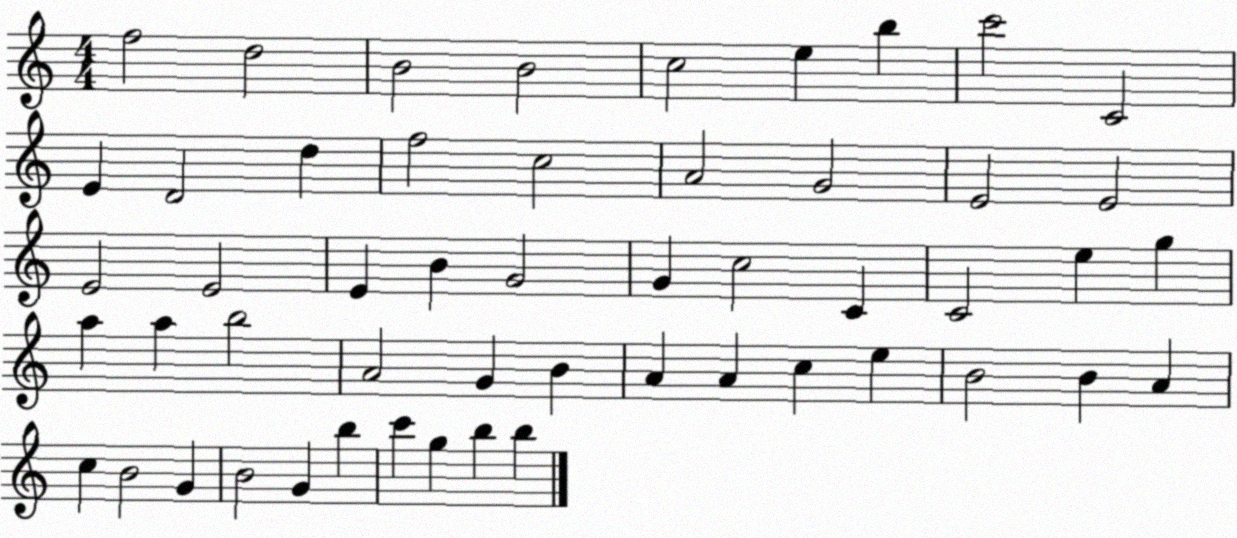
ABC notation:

X:1
T:
M:4/4
L:1/8
K:C
f4 d4 | B4 B4 | c4 e2 b2 | c'4 C4 |
E2 D4 d2 | f4 c4 | A4 G4 | E4 E4 |
E4 E4 | E2 B2 G4 | G2 c4 C2 | C4 e2 g2 |
a2 a2 b4 | A4 G2 B2 | A2 A2 c2 e2 | B4 B2 A2 |
c2 B4 G2 | B4 G2 b2 | c'2 g2 b2 b2 |]